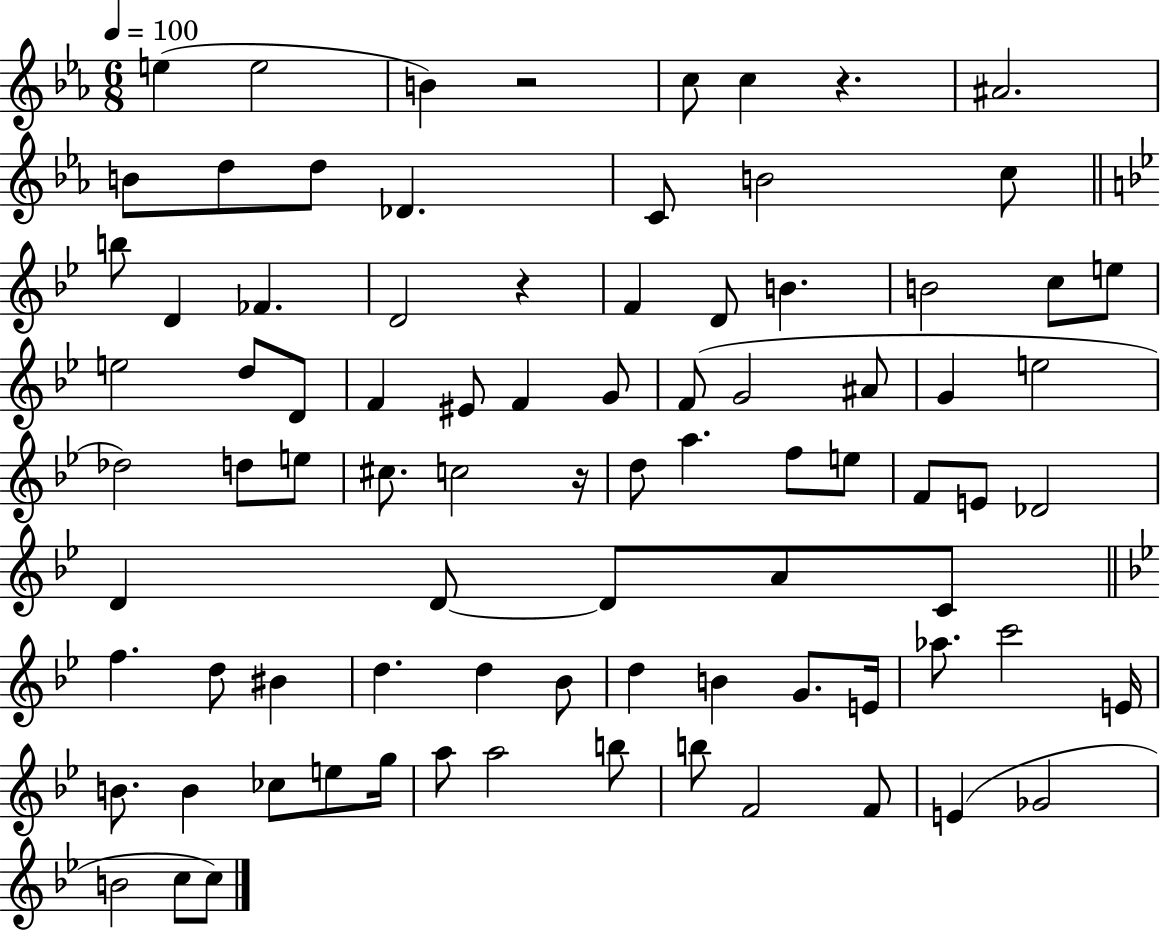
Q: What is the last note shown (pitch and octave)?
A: C5